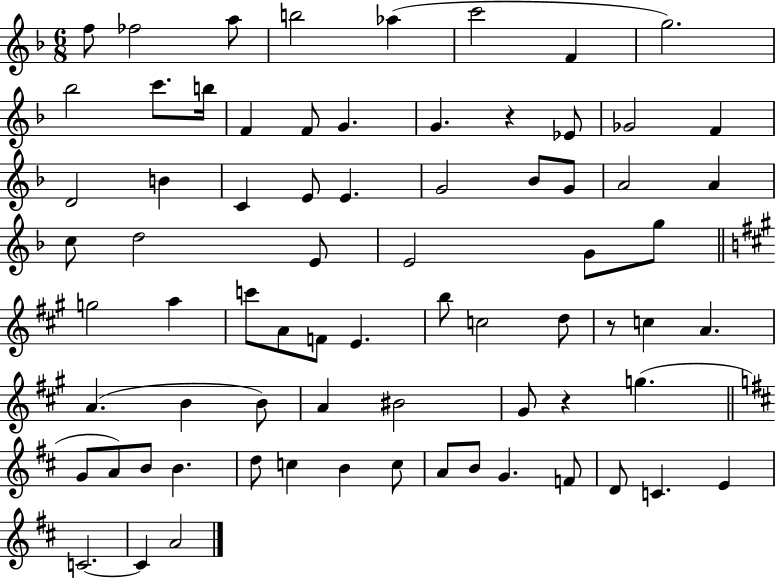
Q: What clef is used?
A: treble